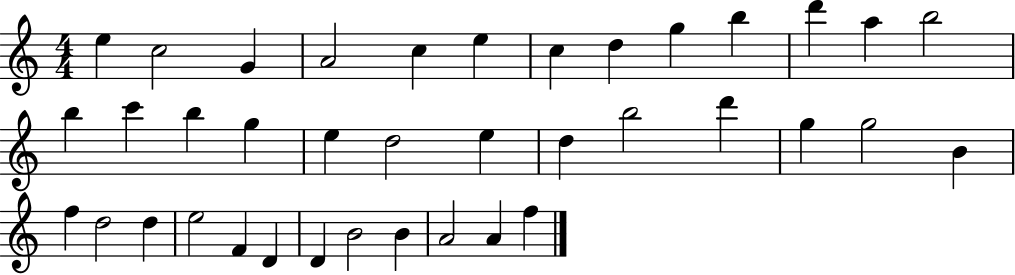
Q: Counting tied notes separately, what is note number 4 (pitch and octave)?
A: A4